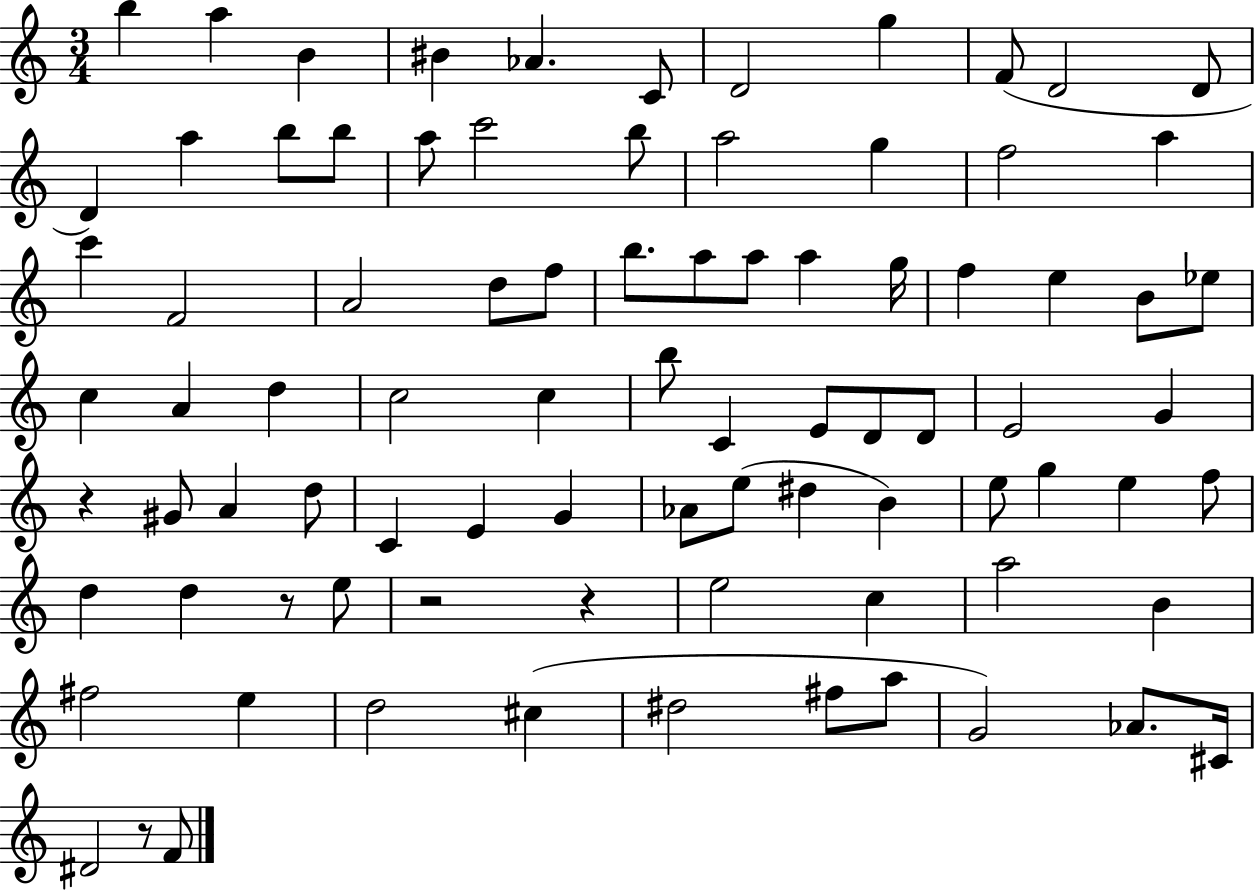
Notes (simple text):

B5/q A5/q B4/q B#4/q Ab4/q. C4/e D4/h G5/q F4/e D4/h D4/e D4/q A5/q B5/e B5/e A5/e C6/h B5/e A5/h G5/q F5/h A5/q C6/q F4/h A4/h D5/e F5/e B5/e. A5/e A5/e A5/q G5/s F5/q E5/q B4/e Eb5/e C5/q A4/q D5/q C5/h C5/q B5/e C4/q E4/e D4/e D4/e E4/h G4/q R/q G#4/e A4/q D5/e C4/q E4/q G4/q Ab4/e E5/e D#5/q B4/q E5/e G5/q E5/q F5/e D5/q D5/q R/e E5/e R/h R/q E5/h C5/q A5/h B4/q F#5/h E5/q D5/h C#5/q D#5/h F#5/e A5/e G4/h Ab4/e. C#4/s D#4/h R/e F4/e